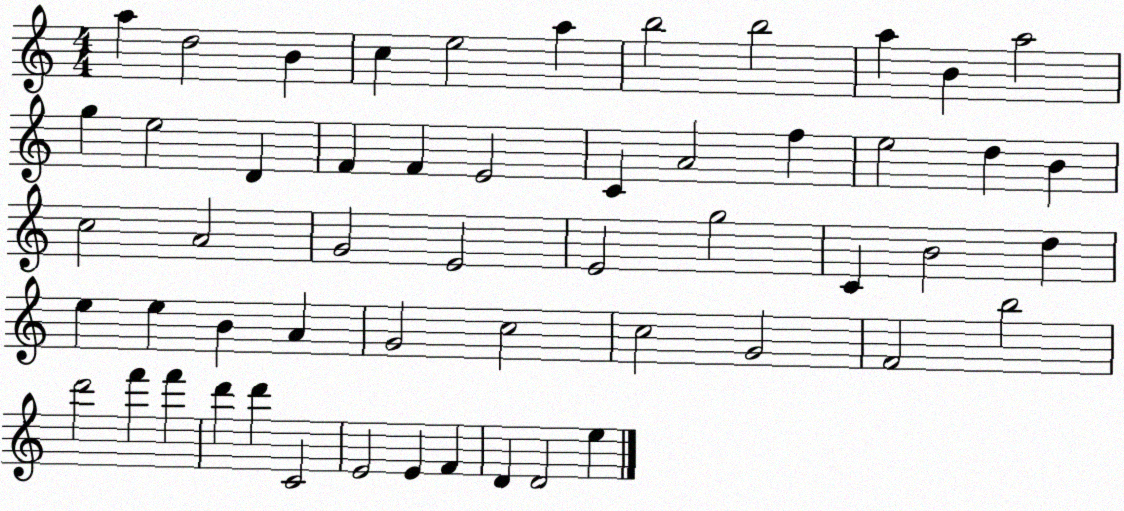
X:1
T:
M:4/4
L:1/8
K:C
a2 d4 B2 | c2 e4 a2 | b4 b4 | a2 B2 a4 |
g2 e4 D2 | F2 F2 E4 | C2 A4 f2 | e4 d2 B2 |
c4 A4 | G4 E4 | E4 g4 | C2 B4 d2 |
e2 e2 B2 A2 | G4 c4 | c4 G4 | F4 b4 |
d'4 f'2 f'2 | d'2 d'2 C4 | E4 E2 F2 | D2 D4 e2 |]